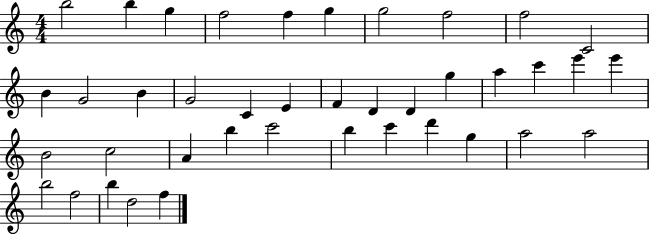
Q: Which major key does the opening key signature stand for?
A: C major